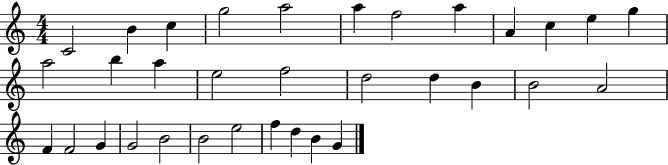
C4/h B4/q C5/q G5/h A5/h A5/q F5/h A5/q A4/q C5/q E5/q G5/q A5/h B5/q A5/q E5/h F5/h D5/h D5/q B4/q B4/h A4/h F4/q F4/h G4/q G4/h B4/h B4/h E5/h F5/q D5/q B4/q G4/q